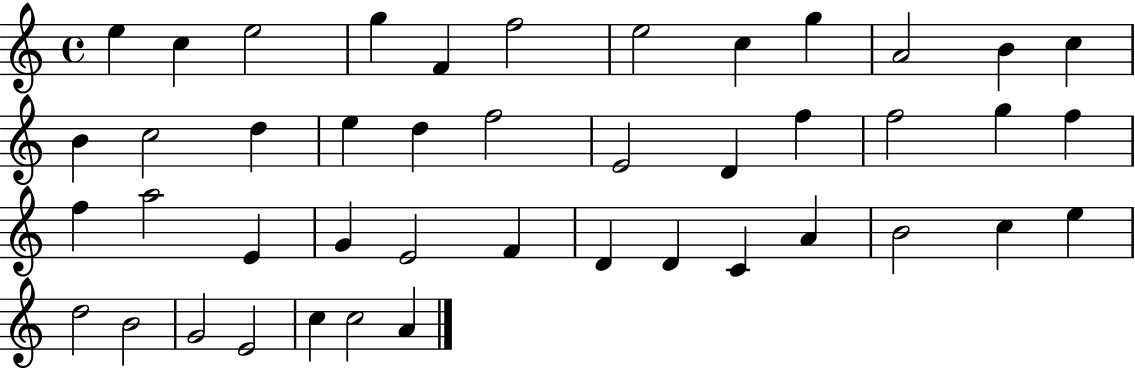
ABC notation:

X:1
T:
M:C
L:1/8
K:C
e2 c2 e4 | g2 F2 f4 | e4 c2 g2 | A4 B2 c2 |
B2 c4 d2 | e2 d2 f4 | E4 D2 f2 | f4 g2 f2 |
f2 a4 E2 | G2 E4 F2 | D2 D2 C2 A2 | B4 c2 e2 |
d4 B4 | G4 E4 | c2 c4 A2 |]